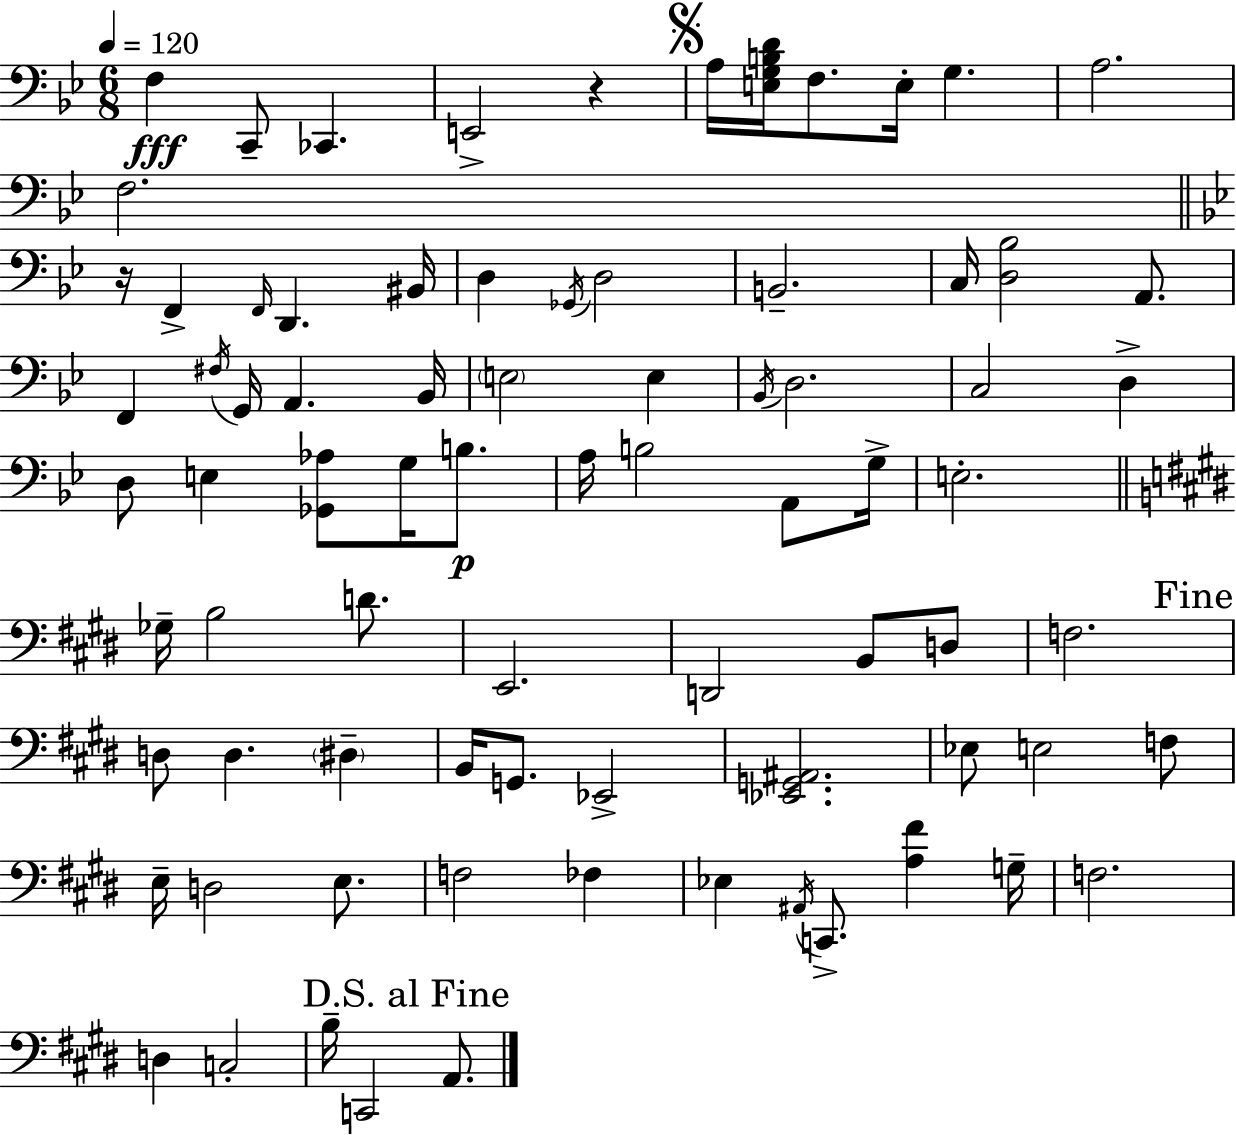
X:1
T:
M:6/8
L:1/8
Q:1/4=120
K:Bb clef=bass
!fff!F,2 !tenuto!C,, _C,,3 | !accent!=E,,4 z2 !segno!| A,/2 [=E,G,=B,D]/2 F,3/2 .=E,/2 G,3 | A,6 |
F,6 ||
K:Gm clef=bass
z/2 !accent!F,,2 {F,,/2} D,,3 ^B,,/2 | D,2 {/_G,,/2} D,4 | !tenuto!=B,,6 | C,/2 [D,B,]4 A,,3/2 |
F,,2 {/^F,/2} G,,/2 A,,3 B,,/2 | =E,4 =E,2 | {/B,,/2} D,6 | C,4 !accent!D,2 |
D, =E,2 [_G,,_A,] =G,/2 !p!=B,3/2 | A,/2 =B,4 A,, !accent!G,/2 | .=E,6 ||
K:E clef=bass
!tenuto!_G,/2 B,4 =D3/2 | E,,6 | =D,,4 B,, =D, | =F,6 "^Fine"|
=D, =D,3 !tenuto!^D,2 | B,,/2 =G,,3/2 !accent!_E,,4 | [_E,,=G,,^A,,]6 | _E, =E,4 =F, |
!tenuto!E,/2 =D,4 E,3/2 | =F,4 _F,2 | _E,2 {/^A,,/2} !accent!=C,,3/2 [=A,F]2 !tenuto!=G,/2 | =F,6 |
=D,2 .=C,4 | !tenuto!B,/2 =C,,4 A,,3/2 "^D.S. al Fine"|]